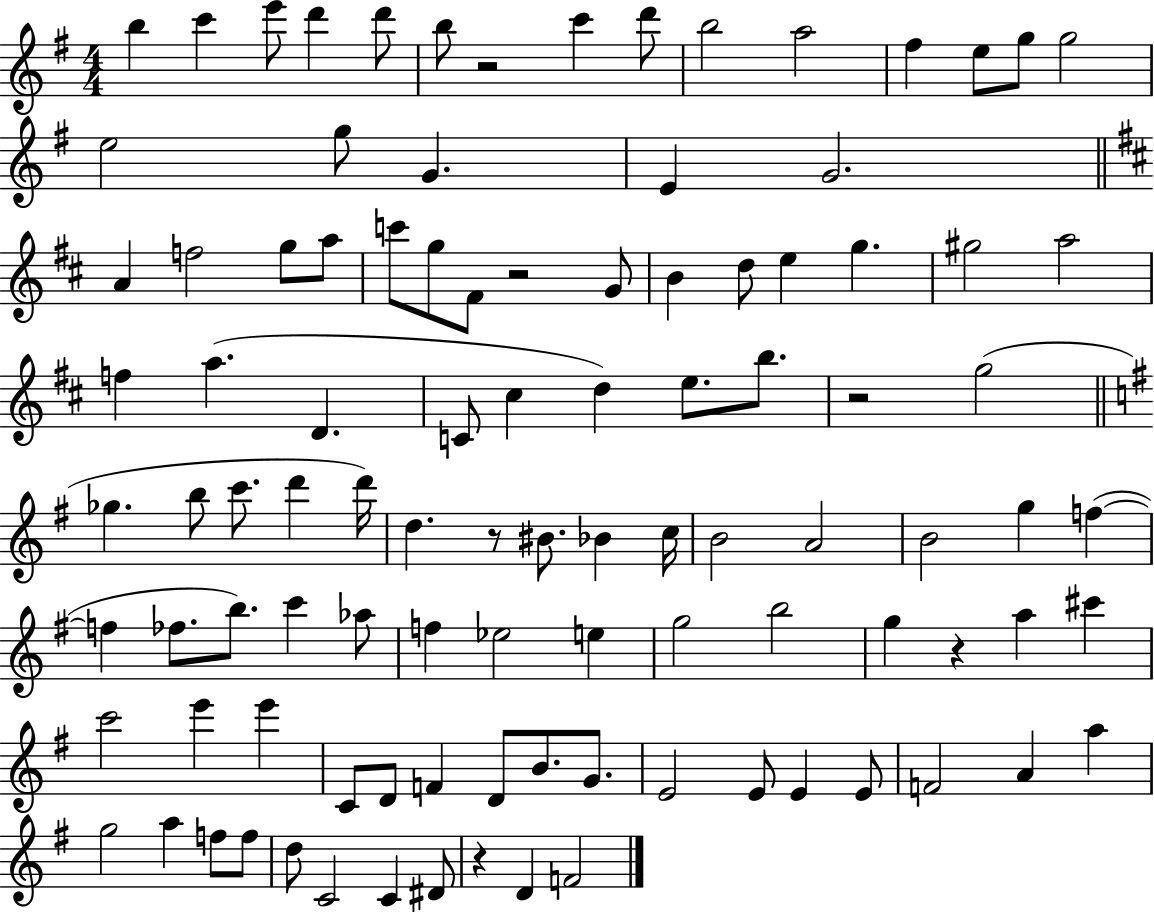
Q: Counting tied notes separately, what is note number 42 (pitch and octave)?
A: G5